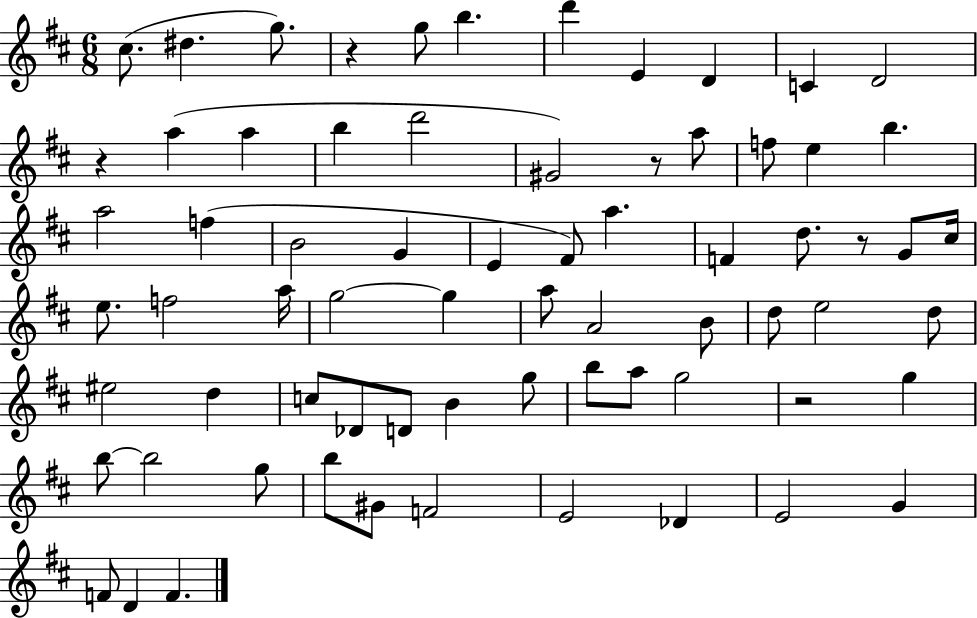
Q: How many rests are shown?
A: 5